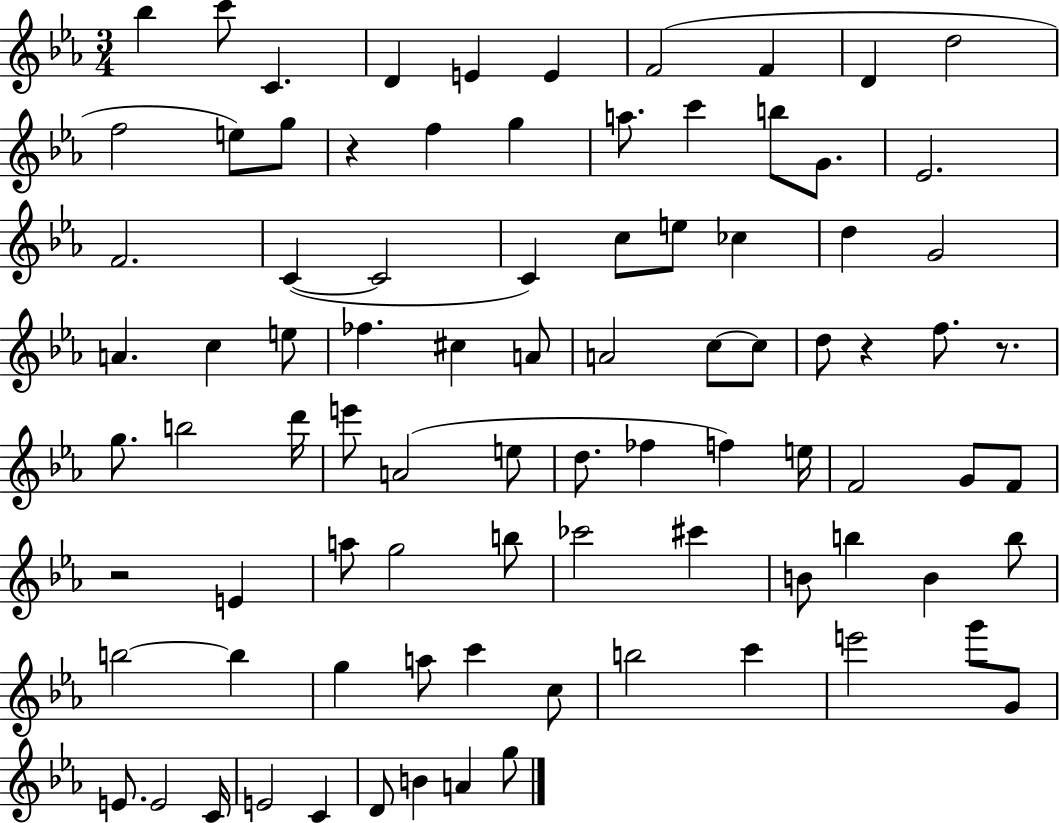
Bb5/q C6/e C4/q. D4/q E4/q E4/q F4/h F4/q D4/q D5/h F5/h E5/e G5/e R/q F5/q G5/q A5/e. C6/q B5/e G4/e. Eb4/h. F4/h. C4/q C4/h C4/q C5/e E5/e Cb5/q D5/q G4/h A4/q. C5/q E5/e Fb5/q. C#5/q A4/e A4/h C5/e C5/e D5/e R/q F5/e. R/e. G5/e. B5/h D6/s E6/e A4/h E5/e D5/e. Fb5/q F5/q E5/s F4/h G4/e F4/e R/h E4/q A5/e G5/h B5/e Cb6/h C#6/q B4/e B5/q B4/q B5/e B5/h B5/q G5/q A5/e C6/q C5/e B5/h C6/q E6/h G6/e G4/e E4/e. E4/h C4/s E4/h C4/q D4/e B4/q A4/q G5/e